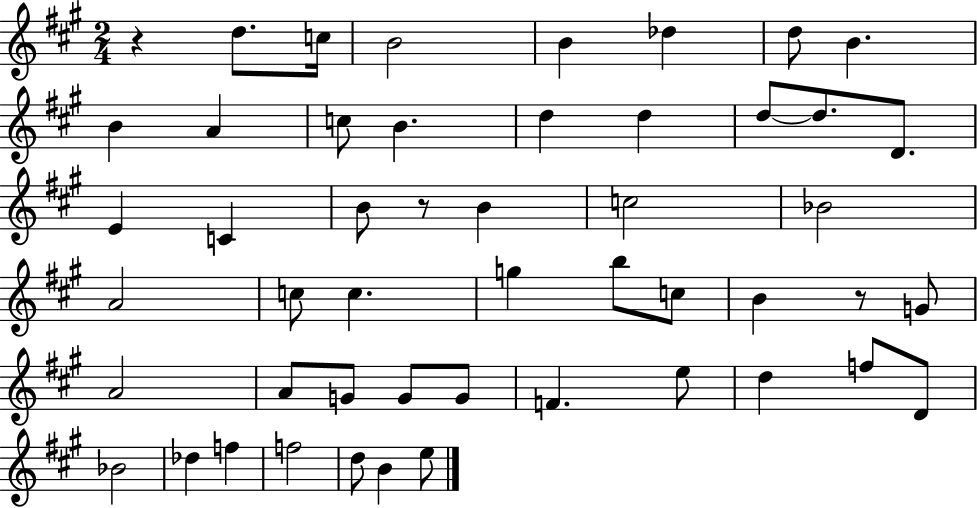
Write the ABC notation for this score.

X:1
T:
M:2/4
L:1/8
K:A
z2 d3/2 =c/2 | B4 | B2 _d2 | d B3 |
B2 A2 | =c B3 | d2 d2 | d- d3/2 D3/2 |
E2 =C2 | B z B2 | =c4 | _B4 |
A4 | =c =c3 | =g2 b =c | B2 z =G |
A4 | A =G =G =G | =F3 e | d2 =f D |
_B4 | _d2 =f2 | =f4 | d B2 e |]